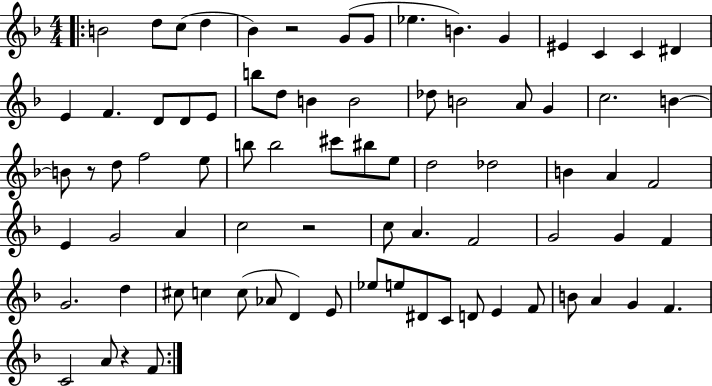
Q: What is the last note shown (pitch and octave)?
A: F4